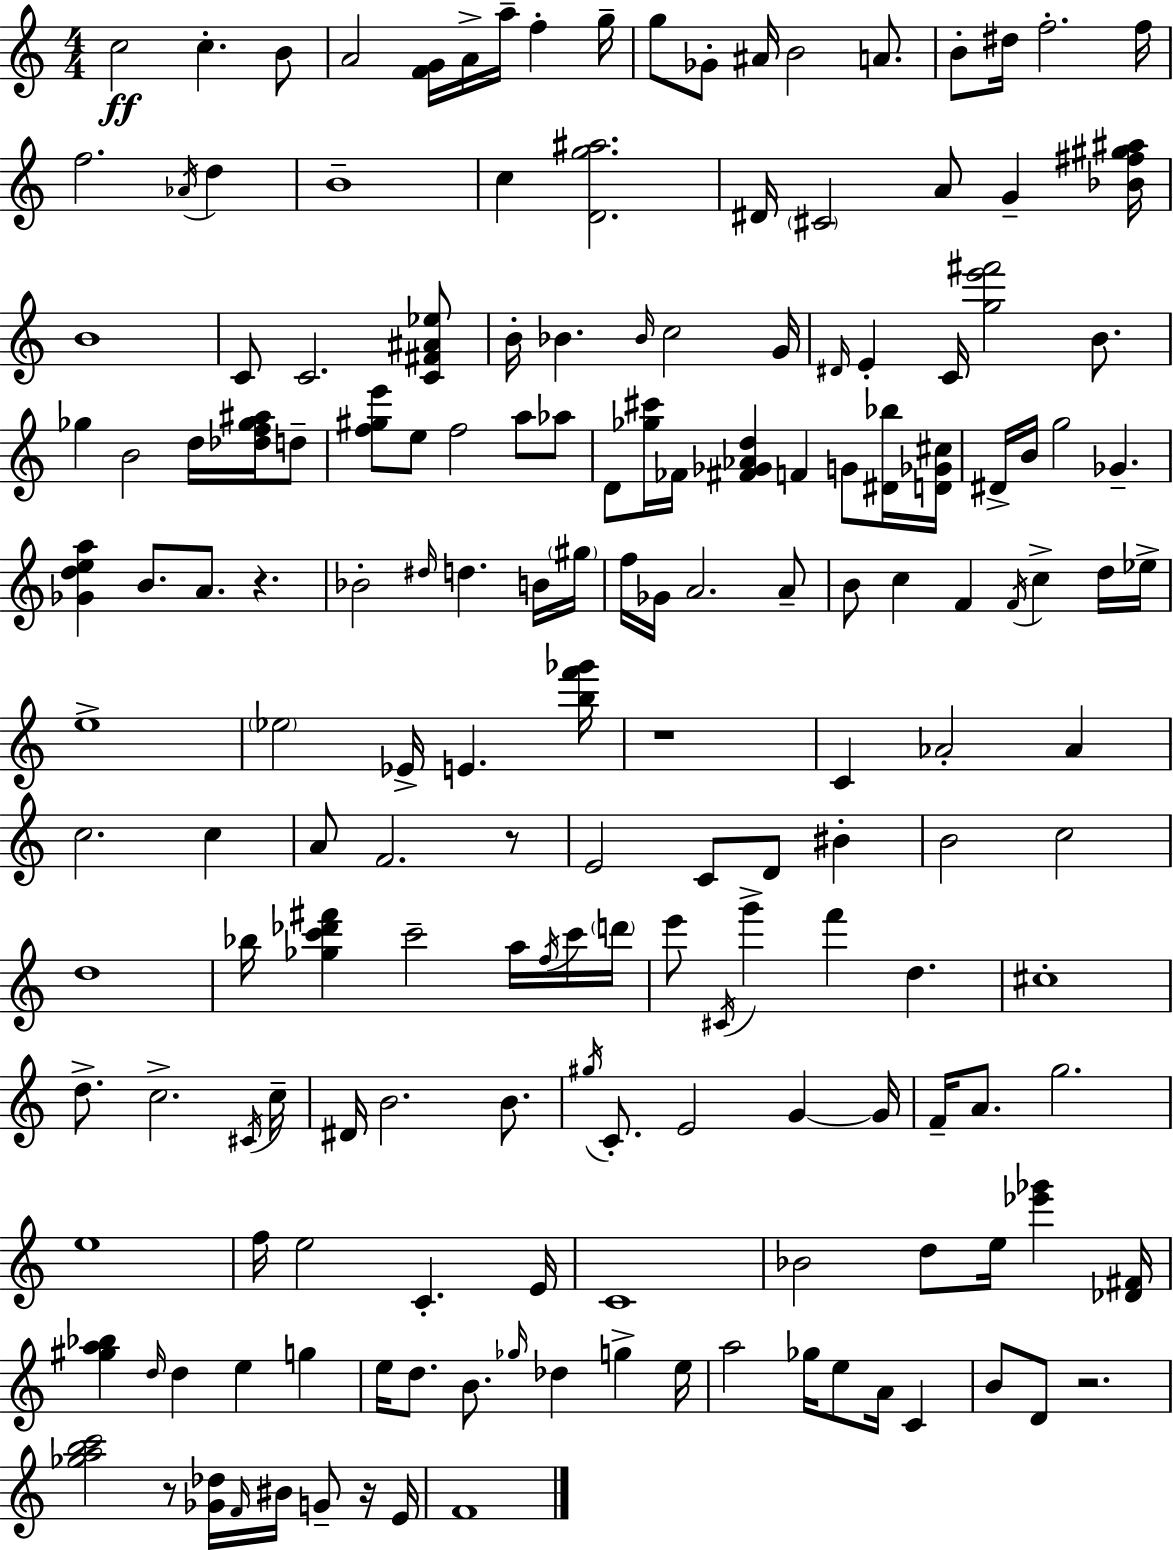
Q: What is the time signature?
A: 4/4